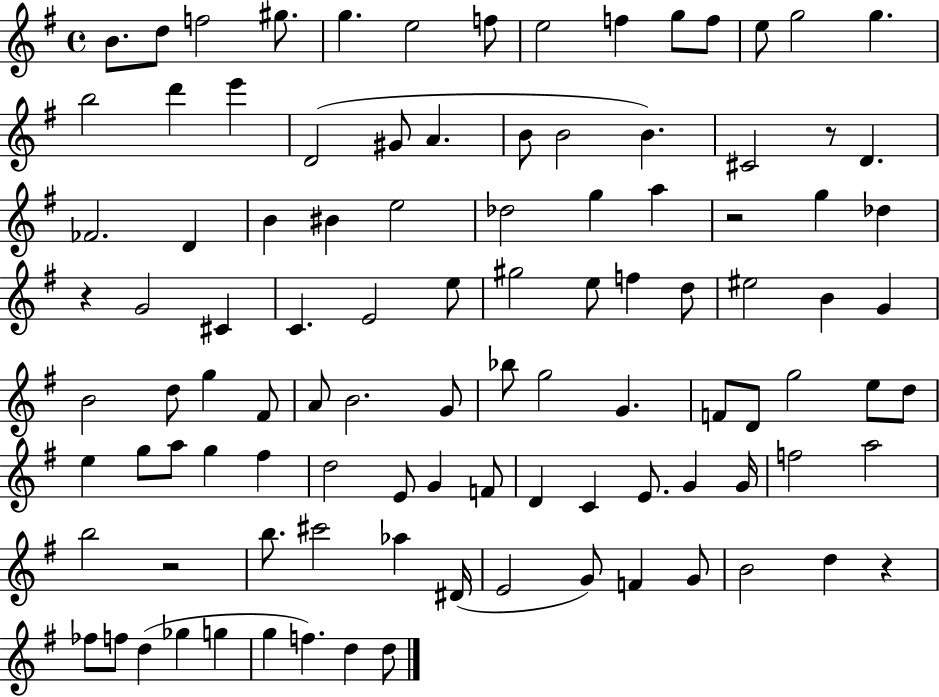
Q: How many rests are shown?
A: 5